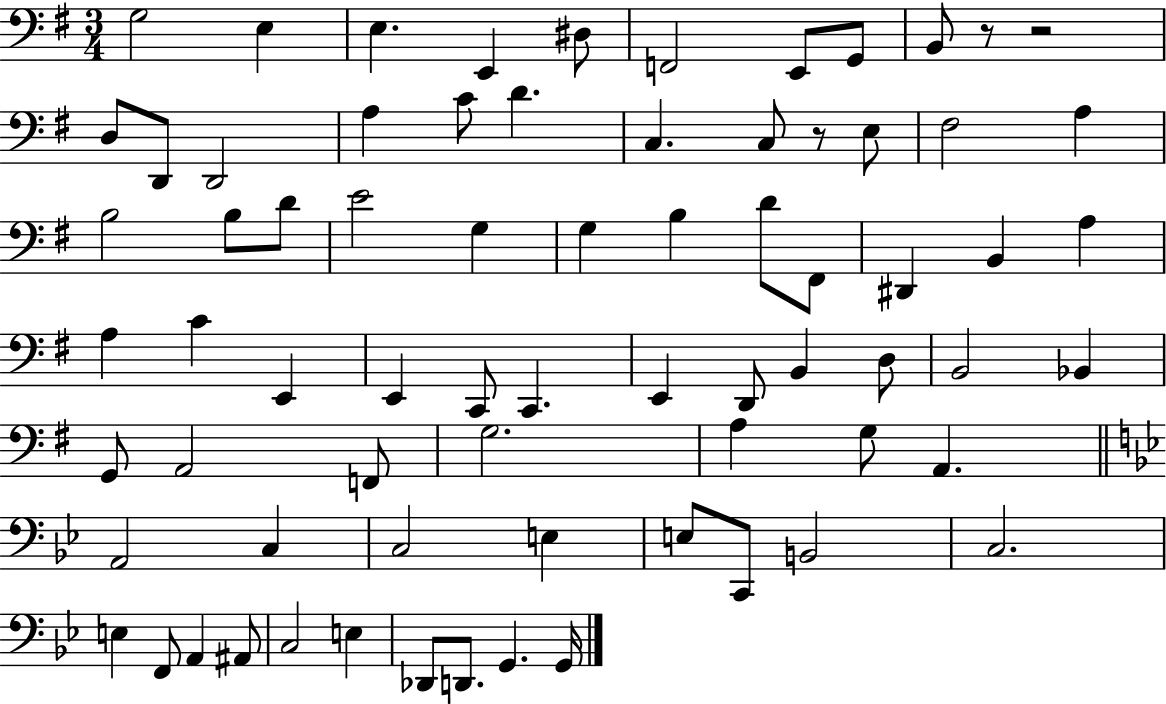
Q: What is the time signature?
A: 3/4